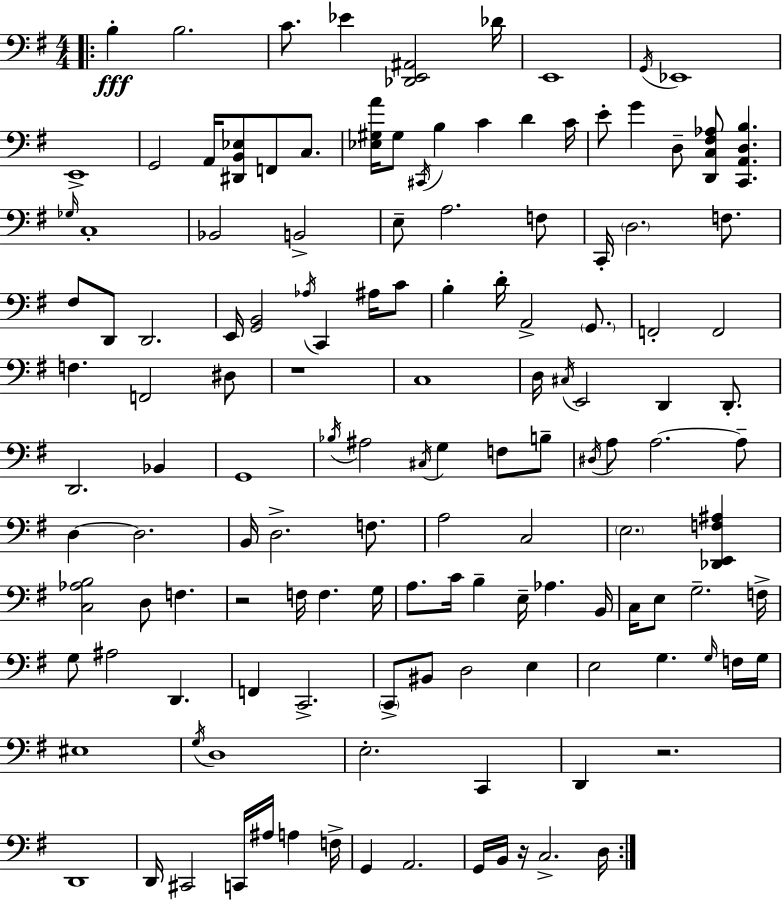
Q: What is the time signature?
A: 4/4